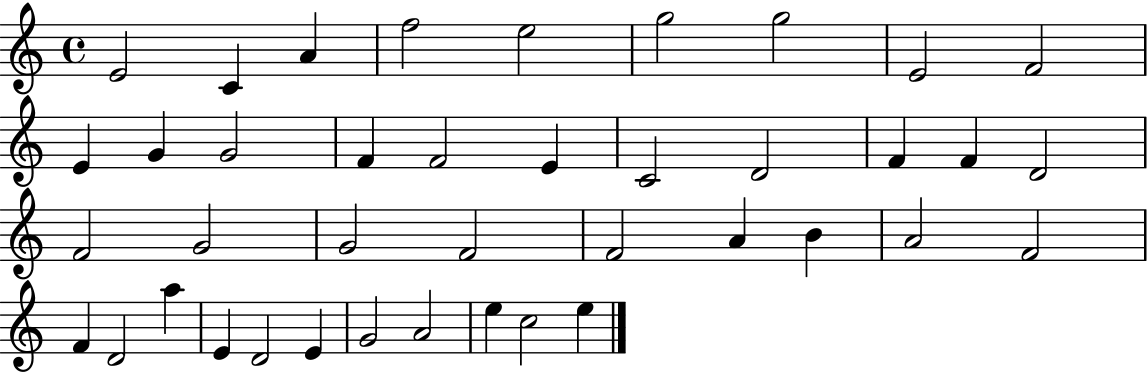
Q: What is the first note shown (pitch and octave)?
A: E4